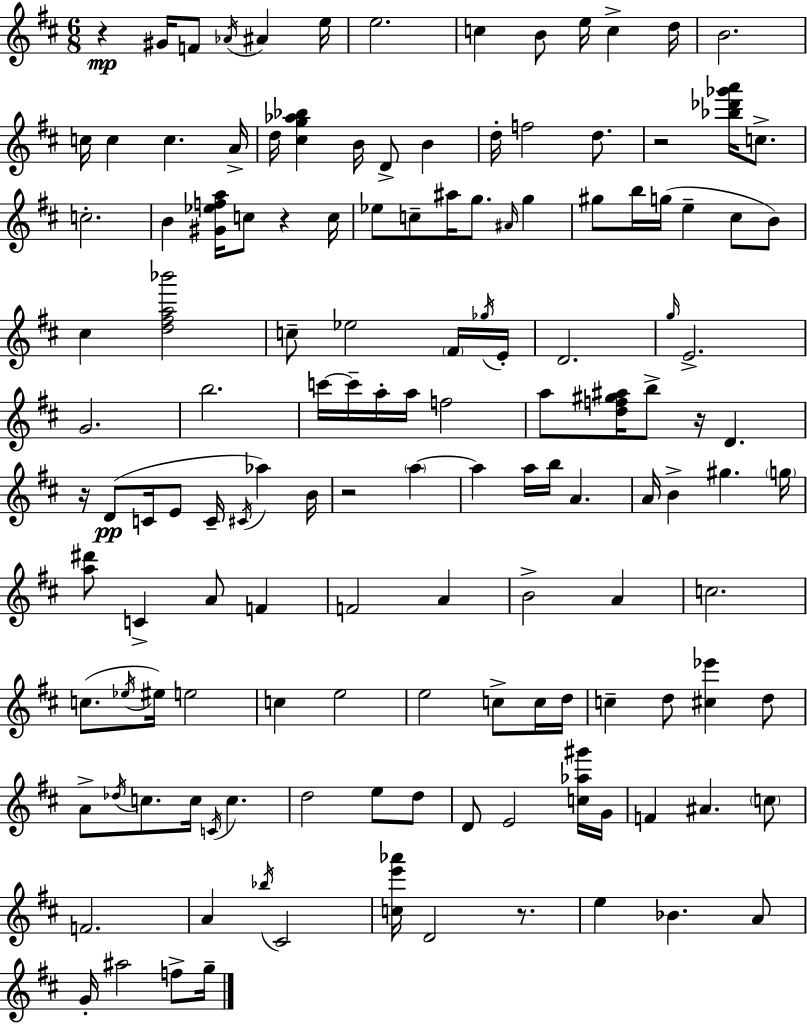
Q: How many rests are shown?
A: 7